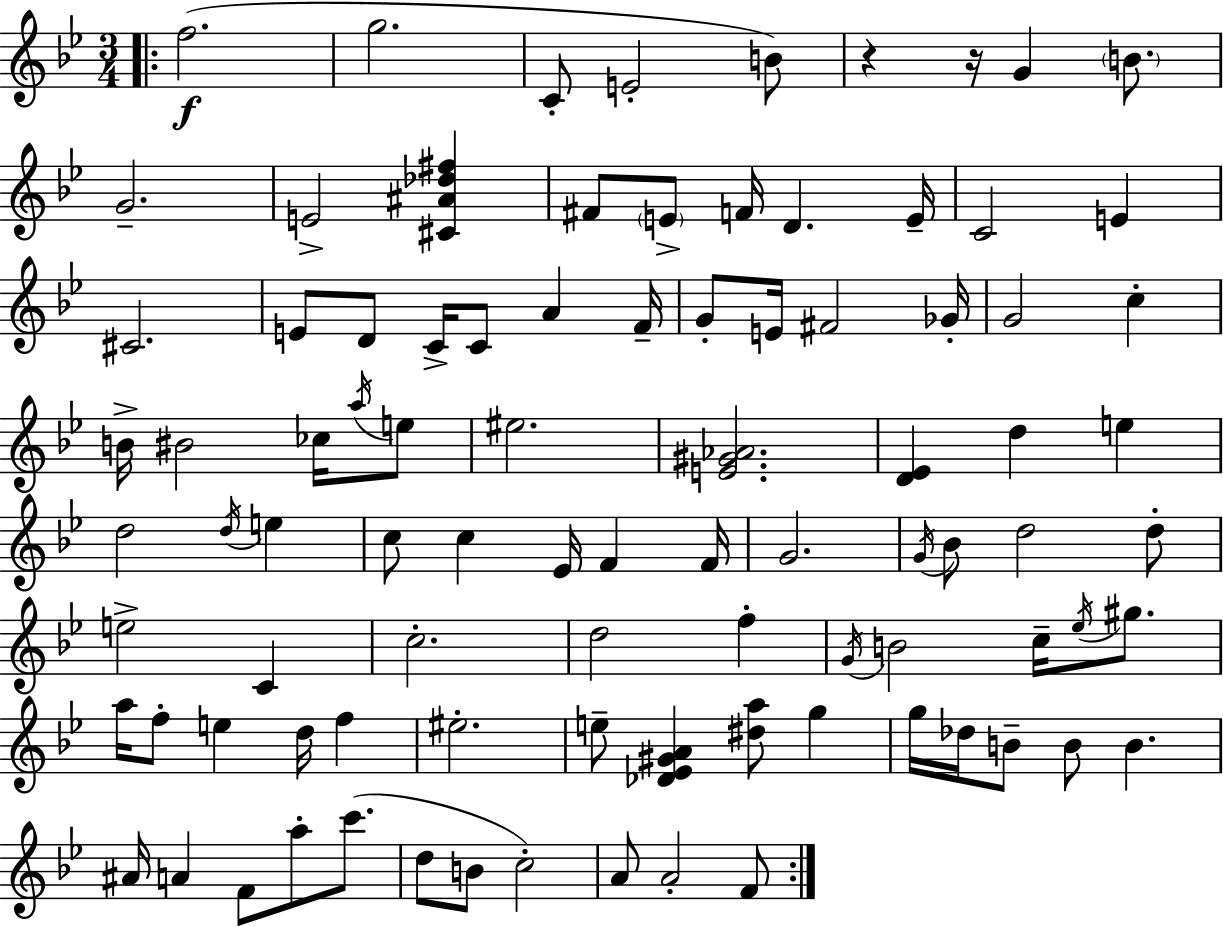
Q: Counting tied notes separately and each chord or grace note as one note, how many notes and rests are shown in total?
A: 91